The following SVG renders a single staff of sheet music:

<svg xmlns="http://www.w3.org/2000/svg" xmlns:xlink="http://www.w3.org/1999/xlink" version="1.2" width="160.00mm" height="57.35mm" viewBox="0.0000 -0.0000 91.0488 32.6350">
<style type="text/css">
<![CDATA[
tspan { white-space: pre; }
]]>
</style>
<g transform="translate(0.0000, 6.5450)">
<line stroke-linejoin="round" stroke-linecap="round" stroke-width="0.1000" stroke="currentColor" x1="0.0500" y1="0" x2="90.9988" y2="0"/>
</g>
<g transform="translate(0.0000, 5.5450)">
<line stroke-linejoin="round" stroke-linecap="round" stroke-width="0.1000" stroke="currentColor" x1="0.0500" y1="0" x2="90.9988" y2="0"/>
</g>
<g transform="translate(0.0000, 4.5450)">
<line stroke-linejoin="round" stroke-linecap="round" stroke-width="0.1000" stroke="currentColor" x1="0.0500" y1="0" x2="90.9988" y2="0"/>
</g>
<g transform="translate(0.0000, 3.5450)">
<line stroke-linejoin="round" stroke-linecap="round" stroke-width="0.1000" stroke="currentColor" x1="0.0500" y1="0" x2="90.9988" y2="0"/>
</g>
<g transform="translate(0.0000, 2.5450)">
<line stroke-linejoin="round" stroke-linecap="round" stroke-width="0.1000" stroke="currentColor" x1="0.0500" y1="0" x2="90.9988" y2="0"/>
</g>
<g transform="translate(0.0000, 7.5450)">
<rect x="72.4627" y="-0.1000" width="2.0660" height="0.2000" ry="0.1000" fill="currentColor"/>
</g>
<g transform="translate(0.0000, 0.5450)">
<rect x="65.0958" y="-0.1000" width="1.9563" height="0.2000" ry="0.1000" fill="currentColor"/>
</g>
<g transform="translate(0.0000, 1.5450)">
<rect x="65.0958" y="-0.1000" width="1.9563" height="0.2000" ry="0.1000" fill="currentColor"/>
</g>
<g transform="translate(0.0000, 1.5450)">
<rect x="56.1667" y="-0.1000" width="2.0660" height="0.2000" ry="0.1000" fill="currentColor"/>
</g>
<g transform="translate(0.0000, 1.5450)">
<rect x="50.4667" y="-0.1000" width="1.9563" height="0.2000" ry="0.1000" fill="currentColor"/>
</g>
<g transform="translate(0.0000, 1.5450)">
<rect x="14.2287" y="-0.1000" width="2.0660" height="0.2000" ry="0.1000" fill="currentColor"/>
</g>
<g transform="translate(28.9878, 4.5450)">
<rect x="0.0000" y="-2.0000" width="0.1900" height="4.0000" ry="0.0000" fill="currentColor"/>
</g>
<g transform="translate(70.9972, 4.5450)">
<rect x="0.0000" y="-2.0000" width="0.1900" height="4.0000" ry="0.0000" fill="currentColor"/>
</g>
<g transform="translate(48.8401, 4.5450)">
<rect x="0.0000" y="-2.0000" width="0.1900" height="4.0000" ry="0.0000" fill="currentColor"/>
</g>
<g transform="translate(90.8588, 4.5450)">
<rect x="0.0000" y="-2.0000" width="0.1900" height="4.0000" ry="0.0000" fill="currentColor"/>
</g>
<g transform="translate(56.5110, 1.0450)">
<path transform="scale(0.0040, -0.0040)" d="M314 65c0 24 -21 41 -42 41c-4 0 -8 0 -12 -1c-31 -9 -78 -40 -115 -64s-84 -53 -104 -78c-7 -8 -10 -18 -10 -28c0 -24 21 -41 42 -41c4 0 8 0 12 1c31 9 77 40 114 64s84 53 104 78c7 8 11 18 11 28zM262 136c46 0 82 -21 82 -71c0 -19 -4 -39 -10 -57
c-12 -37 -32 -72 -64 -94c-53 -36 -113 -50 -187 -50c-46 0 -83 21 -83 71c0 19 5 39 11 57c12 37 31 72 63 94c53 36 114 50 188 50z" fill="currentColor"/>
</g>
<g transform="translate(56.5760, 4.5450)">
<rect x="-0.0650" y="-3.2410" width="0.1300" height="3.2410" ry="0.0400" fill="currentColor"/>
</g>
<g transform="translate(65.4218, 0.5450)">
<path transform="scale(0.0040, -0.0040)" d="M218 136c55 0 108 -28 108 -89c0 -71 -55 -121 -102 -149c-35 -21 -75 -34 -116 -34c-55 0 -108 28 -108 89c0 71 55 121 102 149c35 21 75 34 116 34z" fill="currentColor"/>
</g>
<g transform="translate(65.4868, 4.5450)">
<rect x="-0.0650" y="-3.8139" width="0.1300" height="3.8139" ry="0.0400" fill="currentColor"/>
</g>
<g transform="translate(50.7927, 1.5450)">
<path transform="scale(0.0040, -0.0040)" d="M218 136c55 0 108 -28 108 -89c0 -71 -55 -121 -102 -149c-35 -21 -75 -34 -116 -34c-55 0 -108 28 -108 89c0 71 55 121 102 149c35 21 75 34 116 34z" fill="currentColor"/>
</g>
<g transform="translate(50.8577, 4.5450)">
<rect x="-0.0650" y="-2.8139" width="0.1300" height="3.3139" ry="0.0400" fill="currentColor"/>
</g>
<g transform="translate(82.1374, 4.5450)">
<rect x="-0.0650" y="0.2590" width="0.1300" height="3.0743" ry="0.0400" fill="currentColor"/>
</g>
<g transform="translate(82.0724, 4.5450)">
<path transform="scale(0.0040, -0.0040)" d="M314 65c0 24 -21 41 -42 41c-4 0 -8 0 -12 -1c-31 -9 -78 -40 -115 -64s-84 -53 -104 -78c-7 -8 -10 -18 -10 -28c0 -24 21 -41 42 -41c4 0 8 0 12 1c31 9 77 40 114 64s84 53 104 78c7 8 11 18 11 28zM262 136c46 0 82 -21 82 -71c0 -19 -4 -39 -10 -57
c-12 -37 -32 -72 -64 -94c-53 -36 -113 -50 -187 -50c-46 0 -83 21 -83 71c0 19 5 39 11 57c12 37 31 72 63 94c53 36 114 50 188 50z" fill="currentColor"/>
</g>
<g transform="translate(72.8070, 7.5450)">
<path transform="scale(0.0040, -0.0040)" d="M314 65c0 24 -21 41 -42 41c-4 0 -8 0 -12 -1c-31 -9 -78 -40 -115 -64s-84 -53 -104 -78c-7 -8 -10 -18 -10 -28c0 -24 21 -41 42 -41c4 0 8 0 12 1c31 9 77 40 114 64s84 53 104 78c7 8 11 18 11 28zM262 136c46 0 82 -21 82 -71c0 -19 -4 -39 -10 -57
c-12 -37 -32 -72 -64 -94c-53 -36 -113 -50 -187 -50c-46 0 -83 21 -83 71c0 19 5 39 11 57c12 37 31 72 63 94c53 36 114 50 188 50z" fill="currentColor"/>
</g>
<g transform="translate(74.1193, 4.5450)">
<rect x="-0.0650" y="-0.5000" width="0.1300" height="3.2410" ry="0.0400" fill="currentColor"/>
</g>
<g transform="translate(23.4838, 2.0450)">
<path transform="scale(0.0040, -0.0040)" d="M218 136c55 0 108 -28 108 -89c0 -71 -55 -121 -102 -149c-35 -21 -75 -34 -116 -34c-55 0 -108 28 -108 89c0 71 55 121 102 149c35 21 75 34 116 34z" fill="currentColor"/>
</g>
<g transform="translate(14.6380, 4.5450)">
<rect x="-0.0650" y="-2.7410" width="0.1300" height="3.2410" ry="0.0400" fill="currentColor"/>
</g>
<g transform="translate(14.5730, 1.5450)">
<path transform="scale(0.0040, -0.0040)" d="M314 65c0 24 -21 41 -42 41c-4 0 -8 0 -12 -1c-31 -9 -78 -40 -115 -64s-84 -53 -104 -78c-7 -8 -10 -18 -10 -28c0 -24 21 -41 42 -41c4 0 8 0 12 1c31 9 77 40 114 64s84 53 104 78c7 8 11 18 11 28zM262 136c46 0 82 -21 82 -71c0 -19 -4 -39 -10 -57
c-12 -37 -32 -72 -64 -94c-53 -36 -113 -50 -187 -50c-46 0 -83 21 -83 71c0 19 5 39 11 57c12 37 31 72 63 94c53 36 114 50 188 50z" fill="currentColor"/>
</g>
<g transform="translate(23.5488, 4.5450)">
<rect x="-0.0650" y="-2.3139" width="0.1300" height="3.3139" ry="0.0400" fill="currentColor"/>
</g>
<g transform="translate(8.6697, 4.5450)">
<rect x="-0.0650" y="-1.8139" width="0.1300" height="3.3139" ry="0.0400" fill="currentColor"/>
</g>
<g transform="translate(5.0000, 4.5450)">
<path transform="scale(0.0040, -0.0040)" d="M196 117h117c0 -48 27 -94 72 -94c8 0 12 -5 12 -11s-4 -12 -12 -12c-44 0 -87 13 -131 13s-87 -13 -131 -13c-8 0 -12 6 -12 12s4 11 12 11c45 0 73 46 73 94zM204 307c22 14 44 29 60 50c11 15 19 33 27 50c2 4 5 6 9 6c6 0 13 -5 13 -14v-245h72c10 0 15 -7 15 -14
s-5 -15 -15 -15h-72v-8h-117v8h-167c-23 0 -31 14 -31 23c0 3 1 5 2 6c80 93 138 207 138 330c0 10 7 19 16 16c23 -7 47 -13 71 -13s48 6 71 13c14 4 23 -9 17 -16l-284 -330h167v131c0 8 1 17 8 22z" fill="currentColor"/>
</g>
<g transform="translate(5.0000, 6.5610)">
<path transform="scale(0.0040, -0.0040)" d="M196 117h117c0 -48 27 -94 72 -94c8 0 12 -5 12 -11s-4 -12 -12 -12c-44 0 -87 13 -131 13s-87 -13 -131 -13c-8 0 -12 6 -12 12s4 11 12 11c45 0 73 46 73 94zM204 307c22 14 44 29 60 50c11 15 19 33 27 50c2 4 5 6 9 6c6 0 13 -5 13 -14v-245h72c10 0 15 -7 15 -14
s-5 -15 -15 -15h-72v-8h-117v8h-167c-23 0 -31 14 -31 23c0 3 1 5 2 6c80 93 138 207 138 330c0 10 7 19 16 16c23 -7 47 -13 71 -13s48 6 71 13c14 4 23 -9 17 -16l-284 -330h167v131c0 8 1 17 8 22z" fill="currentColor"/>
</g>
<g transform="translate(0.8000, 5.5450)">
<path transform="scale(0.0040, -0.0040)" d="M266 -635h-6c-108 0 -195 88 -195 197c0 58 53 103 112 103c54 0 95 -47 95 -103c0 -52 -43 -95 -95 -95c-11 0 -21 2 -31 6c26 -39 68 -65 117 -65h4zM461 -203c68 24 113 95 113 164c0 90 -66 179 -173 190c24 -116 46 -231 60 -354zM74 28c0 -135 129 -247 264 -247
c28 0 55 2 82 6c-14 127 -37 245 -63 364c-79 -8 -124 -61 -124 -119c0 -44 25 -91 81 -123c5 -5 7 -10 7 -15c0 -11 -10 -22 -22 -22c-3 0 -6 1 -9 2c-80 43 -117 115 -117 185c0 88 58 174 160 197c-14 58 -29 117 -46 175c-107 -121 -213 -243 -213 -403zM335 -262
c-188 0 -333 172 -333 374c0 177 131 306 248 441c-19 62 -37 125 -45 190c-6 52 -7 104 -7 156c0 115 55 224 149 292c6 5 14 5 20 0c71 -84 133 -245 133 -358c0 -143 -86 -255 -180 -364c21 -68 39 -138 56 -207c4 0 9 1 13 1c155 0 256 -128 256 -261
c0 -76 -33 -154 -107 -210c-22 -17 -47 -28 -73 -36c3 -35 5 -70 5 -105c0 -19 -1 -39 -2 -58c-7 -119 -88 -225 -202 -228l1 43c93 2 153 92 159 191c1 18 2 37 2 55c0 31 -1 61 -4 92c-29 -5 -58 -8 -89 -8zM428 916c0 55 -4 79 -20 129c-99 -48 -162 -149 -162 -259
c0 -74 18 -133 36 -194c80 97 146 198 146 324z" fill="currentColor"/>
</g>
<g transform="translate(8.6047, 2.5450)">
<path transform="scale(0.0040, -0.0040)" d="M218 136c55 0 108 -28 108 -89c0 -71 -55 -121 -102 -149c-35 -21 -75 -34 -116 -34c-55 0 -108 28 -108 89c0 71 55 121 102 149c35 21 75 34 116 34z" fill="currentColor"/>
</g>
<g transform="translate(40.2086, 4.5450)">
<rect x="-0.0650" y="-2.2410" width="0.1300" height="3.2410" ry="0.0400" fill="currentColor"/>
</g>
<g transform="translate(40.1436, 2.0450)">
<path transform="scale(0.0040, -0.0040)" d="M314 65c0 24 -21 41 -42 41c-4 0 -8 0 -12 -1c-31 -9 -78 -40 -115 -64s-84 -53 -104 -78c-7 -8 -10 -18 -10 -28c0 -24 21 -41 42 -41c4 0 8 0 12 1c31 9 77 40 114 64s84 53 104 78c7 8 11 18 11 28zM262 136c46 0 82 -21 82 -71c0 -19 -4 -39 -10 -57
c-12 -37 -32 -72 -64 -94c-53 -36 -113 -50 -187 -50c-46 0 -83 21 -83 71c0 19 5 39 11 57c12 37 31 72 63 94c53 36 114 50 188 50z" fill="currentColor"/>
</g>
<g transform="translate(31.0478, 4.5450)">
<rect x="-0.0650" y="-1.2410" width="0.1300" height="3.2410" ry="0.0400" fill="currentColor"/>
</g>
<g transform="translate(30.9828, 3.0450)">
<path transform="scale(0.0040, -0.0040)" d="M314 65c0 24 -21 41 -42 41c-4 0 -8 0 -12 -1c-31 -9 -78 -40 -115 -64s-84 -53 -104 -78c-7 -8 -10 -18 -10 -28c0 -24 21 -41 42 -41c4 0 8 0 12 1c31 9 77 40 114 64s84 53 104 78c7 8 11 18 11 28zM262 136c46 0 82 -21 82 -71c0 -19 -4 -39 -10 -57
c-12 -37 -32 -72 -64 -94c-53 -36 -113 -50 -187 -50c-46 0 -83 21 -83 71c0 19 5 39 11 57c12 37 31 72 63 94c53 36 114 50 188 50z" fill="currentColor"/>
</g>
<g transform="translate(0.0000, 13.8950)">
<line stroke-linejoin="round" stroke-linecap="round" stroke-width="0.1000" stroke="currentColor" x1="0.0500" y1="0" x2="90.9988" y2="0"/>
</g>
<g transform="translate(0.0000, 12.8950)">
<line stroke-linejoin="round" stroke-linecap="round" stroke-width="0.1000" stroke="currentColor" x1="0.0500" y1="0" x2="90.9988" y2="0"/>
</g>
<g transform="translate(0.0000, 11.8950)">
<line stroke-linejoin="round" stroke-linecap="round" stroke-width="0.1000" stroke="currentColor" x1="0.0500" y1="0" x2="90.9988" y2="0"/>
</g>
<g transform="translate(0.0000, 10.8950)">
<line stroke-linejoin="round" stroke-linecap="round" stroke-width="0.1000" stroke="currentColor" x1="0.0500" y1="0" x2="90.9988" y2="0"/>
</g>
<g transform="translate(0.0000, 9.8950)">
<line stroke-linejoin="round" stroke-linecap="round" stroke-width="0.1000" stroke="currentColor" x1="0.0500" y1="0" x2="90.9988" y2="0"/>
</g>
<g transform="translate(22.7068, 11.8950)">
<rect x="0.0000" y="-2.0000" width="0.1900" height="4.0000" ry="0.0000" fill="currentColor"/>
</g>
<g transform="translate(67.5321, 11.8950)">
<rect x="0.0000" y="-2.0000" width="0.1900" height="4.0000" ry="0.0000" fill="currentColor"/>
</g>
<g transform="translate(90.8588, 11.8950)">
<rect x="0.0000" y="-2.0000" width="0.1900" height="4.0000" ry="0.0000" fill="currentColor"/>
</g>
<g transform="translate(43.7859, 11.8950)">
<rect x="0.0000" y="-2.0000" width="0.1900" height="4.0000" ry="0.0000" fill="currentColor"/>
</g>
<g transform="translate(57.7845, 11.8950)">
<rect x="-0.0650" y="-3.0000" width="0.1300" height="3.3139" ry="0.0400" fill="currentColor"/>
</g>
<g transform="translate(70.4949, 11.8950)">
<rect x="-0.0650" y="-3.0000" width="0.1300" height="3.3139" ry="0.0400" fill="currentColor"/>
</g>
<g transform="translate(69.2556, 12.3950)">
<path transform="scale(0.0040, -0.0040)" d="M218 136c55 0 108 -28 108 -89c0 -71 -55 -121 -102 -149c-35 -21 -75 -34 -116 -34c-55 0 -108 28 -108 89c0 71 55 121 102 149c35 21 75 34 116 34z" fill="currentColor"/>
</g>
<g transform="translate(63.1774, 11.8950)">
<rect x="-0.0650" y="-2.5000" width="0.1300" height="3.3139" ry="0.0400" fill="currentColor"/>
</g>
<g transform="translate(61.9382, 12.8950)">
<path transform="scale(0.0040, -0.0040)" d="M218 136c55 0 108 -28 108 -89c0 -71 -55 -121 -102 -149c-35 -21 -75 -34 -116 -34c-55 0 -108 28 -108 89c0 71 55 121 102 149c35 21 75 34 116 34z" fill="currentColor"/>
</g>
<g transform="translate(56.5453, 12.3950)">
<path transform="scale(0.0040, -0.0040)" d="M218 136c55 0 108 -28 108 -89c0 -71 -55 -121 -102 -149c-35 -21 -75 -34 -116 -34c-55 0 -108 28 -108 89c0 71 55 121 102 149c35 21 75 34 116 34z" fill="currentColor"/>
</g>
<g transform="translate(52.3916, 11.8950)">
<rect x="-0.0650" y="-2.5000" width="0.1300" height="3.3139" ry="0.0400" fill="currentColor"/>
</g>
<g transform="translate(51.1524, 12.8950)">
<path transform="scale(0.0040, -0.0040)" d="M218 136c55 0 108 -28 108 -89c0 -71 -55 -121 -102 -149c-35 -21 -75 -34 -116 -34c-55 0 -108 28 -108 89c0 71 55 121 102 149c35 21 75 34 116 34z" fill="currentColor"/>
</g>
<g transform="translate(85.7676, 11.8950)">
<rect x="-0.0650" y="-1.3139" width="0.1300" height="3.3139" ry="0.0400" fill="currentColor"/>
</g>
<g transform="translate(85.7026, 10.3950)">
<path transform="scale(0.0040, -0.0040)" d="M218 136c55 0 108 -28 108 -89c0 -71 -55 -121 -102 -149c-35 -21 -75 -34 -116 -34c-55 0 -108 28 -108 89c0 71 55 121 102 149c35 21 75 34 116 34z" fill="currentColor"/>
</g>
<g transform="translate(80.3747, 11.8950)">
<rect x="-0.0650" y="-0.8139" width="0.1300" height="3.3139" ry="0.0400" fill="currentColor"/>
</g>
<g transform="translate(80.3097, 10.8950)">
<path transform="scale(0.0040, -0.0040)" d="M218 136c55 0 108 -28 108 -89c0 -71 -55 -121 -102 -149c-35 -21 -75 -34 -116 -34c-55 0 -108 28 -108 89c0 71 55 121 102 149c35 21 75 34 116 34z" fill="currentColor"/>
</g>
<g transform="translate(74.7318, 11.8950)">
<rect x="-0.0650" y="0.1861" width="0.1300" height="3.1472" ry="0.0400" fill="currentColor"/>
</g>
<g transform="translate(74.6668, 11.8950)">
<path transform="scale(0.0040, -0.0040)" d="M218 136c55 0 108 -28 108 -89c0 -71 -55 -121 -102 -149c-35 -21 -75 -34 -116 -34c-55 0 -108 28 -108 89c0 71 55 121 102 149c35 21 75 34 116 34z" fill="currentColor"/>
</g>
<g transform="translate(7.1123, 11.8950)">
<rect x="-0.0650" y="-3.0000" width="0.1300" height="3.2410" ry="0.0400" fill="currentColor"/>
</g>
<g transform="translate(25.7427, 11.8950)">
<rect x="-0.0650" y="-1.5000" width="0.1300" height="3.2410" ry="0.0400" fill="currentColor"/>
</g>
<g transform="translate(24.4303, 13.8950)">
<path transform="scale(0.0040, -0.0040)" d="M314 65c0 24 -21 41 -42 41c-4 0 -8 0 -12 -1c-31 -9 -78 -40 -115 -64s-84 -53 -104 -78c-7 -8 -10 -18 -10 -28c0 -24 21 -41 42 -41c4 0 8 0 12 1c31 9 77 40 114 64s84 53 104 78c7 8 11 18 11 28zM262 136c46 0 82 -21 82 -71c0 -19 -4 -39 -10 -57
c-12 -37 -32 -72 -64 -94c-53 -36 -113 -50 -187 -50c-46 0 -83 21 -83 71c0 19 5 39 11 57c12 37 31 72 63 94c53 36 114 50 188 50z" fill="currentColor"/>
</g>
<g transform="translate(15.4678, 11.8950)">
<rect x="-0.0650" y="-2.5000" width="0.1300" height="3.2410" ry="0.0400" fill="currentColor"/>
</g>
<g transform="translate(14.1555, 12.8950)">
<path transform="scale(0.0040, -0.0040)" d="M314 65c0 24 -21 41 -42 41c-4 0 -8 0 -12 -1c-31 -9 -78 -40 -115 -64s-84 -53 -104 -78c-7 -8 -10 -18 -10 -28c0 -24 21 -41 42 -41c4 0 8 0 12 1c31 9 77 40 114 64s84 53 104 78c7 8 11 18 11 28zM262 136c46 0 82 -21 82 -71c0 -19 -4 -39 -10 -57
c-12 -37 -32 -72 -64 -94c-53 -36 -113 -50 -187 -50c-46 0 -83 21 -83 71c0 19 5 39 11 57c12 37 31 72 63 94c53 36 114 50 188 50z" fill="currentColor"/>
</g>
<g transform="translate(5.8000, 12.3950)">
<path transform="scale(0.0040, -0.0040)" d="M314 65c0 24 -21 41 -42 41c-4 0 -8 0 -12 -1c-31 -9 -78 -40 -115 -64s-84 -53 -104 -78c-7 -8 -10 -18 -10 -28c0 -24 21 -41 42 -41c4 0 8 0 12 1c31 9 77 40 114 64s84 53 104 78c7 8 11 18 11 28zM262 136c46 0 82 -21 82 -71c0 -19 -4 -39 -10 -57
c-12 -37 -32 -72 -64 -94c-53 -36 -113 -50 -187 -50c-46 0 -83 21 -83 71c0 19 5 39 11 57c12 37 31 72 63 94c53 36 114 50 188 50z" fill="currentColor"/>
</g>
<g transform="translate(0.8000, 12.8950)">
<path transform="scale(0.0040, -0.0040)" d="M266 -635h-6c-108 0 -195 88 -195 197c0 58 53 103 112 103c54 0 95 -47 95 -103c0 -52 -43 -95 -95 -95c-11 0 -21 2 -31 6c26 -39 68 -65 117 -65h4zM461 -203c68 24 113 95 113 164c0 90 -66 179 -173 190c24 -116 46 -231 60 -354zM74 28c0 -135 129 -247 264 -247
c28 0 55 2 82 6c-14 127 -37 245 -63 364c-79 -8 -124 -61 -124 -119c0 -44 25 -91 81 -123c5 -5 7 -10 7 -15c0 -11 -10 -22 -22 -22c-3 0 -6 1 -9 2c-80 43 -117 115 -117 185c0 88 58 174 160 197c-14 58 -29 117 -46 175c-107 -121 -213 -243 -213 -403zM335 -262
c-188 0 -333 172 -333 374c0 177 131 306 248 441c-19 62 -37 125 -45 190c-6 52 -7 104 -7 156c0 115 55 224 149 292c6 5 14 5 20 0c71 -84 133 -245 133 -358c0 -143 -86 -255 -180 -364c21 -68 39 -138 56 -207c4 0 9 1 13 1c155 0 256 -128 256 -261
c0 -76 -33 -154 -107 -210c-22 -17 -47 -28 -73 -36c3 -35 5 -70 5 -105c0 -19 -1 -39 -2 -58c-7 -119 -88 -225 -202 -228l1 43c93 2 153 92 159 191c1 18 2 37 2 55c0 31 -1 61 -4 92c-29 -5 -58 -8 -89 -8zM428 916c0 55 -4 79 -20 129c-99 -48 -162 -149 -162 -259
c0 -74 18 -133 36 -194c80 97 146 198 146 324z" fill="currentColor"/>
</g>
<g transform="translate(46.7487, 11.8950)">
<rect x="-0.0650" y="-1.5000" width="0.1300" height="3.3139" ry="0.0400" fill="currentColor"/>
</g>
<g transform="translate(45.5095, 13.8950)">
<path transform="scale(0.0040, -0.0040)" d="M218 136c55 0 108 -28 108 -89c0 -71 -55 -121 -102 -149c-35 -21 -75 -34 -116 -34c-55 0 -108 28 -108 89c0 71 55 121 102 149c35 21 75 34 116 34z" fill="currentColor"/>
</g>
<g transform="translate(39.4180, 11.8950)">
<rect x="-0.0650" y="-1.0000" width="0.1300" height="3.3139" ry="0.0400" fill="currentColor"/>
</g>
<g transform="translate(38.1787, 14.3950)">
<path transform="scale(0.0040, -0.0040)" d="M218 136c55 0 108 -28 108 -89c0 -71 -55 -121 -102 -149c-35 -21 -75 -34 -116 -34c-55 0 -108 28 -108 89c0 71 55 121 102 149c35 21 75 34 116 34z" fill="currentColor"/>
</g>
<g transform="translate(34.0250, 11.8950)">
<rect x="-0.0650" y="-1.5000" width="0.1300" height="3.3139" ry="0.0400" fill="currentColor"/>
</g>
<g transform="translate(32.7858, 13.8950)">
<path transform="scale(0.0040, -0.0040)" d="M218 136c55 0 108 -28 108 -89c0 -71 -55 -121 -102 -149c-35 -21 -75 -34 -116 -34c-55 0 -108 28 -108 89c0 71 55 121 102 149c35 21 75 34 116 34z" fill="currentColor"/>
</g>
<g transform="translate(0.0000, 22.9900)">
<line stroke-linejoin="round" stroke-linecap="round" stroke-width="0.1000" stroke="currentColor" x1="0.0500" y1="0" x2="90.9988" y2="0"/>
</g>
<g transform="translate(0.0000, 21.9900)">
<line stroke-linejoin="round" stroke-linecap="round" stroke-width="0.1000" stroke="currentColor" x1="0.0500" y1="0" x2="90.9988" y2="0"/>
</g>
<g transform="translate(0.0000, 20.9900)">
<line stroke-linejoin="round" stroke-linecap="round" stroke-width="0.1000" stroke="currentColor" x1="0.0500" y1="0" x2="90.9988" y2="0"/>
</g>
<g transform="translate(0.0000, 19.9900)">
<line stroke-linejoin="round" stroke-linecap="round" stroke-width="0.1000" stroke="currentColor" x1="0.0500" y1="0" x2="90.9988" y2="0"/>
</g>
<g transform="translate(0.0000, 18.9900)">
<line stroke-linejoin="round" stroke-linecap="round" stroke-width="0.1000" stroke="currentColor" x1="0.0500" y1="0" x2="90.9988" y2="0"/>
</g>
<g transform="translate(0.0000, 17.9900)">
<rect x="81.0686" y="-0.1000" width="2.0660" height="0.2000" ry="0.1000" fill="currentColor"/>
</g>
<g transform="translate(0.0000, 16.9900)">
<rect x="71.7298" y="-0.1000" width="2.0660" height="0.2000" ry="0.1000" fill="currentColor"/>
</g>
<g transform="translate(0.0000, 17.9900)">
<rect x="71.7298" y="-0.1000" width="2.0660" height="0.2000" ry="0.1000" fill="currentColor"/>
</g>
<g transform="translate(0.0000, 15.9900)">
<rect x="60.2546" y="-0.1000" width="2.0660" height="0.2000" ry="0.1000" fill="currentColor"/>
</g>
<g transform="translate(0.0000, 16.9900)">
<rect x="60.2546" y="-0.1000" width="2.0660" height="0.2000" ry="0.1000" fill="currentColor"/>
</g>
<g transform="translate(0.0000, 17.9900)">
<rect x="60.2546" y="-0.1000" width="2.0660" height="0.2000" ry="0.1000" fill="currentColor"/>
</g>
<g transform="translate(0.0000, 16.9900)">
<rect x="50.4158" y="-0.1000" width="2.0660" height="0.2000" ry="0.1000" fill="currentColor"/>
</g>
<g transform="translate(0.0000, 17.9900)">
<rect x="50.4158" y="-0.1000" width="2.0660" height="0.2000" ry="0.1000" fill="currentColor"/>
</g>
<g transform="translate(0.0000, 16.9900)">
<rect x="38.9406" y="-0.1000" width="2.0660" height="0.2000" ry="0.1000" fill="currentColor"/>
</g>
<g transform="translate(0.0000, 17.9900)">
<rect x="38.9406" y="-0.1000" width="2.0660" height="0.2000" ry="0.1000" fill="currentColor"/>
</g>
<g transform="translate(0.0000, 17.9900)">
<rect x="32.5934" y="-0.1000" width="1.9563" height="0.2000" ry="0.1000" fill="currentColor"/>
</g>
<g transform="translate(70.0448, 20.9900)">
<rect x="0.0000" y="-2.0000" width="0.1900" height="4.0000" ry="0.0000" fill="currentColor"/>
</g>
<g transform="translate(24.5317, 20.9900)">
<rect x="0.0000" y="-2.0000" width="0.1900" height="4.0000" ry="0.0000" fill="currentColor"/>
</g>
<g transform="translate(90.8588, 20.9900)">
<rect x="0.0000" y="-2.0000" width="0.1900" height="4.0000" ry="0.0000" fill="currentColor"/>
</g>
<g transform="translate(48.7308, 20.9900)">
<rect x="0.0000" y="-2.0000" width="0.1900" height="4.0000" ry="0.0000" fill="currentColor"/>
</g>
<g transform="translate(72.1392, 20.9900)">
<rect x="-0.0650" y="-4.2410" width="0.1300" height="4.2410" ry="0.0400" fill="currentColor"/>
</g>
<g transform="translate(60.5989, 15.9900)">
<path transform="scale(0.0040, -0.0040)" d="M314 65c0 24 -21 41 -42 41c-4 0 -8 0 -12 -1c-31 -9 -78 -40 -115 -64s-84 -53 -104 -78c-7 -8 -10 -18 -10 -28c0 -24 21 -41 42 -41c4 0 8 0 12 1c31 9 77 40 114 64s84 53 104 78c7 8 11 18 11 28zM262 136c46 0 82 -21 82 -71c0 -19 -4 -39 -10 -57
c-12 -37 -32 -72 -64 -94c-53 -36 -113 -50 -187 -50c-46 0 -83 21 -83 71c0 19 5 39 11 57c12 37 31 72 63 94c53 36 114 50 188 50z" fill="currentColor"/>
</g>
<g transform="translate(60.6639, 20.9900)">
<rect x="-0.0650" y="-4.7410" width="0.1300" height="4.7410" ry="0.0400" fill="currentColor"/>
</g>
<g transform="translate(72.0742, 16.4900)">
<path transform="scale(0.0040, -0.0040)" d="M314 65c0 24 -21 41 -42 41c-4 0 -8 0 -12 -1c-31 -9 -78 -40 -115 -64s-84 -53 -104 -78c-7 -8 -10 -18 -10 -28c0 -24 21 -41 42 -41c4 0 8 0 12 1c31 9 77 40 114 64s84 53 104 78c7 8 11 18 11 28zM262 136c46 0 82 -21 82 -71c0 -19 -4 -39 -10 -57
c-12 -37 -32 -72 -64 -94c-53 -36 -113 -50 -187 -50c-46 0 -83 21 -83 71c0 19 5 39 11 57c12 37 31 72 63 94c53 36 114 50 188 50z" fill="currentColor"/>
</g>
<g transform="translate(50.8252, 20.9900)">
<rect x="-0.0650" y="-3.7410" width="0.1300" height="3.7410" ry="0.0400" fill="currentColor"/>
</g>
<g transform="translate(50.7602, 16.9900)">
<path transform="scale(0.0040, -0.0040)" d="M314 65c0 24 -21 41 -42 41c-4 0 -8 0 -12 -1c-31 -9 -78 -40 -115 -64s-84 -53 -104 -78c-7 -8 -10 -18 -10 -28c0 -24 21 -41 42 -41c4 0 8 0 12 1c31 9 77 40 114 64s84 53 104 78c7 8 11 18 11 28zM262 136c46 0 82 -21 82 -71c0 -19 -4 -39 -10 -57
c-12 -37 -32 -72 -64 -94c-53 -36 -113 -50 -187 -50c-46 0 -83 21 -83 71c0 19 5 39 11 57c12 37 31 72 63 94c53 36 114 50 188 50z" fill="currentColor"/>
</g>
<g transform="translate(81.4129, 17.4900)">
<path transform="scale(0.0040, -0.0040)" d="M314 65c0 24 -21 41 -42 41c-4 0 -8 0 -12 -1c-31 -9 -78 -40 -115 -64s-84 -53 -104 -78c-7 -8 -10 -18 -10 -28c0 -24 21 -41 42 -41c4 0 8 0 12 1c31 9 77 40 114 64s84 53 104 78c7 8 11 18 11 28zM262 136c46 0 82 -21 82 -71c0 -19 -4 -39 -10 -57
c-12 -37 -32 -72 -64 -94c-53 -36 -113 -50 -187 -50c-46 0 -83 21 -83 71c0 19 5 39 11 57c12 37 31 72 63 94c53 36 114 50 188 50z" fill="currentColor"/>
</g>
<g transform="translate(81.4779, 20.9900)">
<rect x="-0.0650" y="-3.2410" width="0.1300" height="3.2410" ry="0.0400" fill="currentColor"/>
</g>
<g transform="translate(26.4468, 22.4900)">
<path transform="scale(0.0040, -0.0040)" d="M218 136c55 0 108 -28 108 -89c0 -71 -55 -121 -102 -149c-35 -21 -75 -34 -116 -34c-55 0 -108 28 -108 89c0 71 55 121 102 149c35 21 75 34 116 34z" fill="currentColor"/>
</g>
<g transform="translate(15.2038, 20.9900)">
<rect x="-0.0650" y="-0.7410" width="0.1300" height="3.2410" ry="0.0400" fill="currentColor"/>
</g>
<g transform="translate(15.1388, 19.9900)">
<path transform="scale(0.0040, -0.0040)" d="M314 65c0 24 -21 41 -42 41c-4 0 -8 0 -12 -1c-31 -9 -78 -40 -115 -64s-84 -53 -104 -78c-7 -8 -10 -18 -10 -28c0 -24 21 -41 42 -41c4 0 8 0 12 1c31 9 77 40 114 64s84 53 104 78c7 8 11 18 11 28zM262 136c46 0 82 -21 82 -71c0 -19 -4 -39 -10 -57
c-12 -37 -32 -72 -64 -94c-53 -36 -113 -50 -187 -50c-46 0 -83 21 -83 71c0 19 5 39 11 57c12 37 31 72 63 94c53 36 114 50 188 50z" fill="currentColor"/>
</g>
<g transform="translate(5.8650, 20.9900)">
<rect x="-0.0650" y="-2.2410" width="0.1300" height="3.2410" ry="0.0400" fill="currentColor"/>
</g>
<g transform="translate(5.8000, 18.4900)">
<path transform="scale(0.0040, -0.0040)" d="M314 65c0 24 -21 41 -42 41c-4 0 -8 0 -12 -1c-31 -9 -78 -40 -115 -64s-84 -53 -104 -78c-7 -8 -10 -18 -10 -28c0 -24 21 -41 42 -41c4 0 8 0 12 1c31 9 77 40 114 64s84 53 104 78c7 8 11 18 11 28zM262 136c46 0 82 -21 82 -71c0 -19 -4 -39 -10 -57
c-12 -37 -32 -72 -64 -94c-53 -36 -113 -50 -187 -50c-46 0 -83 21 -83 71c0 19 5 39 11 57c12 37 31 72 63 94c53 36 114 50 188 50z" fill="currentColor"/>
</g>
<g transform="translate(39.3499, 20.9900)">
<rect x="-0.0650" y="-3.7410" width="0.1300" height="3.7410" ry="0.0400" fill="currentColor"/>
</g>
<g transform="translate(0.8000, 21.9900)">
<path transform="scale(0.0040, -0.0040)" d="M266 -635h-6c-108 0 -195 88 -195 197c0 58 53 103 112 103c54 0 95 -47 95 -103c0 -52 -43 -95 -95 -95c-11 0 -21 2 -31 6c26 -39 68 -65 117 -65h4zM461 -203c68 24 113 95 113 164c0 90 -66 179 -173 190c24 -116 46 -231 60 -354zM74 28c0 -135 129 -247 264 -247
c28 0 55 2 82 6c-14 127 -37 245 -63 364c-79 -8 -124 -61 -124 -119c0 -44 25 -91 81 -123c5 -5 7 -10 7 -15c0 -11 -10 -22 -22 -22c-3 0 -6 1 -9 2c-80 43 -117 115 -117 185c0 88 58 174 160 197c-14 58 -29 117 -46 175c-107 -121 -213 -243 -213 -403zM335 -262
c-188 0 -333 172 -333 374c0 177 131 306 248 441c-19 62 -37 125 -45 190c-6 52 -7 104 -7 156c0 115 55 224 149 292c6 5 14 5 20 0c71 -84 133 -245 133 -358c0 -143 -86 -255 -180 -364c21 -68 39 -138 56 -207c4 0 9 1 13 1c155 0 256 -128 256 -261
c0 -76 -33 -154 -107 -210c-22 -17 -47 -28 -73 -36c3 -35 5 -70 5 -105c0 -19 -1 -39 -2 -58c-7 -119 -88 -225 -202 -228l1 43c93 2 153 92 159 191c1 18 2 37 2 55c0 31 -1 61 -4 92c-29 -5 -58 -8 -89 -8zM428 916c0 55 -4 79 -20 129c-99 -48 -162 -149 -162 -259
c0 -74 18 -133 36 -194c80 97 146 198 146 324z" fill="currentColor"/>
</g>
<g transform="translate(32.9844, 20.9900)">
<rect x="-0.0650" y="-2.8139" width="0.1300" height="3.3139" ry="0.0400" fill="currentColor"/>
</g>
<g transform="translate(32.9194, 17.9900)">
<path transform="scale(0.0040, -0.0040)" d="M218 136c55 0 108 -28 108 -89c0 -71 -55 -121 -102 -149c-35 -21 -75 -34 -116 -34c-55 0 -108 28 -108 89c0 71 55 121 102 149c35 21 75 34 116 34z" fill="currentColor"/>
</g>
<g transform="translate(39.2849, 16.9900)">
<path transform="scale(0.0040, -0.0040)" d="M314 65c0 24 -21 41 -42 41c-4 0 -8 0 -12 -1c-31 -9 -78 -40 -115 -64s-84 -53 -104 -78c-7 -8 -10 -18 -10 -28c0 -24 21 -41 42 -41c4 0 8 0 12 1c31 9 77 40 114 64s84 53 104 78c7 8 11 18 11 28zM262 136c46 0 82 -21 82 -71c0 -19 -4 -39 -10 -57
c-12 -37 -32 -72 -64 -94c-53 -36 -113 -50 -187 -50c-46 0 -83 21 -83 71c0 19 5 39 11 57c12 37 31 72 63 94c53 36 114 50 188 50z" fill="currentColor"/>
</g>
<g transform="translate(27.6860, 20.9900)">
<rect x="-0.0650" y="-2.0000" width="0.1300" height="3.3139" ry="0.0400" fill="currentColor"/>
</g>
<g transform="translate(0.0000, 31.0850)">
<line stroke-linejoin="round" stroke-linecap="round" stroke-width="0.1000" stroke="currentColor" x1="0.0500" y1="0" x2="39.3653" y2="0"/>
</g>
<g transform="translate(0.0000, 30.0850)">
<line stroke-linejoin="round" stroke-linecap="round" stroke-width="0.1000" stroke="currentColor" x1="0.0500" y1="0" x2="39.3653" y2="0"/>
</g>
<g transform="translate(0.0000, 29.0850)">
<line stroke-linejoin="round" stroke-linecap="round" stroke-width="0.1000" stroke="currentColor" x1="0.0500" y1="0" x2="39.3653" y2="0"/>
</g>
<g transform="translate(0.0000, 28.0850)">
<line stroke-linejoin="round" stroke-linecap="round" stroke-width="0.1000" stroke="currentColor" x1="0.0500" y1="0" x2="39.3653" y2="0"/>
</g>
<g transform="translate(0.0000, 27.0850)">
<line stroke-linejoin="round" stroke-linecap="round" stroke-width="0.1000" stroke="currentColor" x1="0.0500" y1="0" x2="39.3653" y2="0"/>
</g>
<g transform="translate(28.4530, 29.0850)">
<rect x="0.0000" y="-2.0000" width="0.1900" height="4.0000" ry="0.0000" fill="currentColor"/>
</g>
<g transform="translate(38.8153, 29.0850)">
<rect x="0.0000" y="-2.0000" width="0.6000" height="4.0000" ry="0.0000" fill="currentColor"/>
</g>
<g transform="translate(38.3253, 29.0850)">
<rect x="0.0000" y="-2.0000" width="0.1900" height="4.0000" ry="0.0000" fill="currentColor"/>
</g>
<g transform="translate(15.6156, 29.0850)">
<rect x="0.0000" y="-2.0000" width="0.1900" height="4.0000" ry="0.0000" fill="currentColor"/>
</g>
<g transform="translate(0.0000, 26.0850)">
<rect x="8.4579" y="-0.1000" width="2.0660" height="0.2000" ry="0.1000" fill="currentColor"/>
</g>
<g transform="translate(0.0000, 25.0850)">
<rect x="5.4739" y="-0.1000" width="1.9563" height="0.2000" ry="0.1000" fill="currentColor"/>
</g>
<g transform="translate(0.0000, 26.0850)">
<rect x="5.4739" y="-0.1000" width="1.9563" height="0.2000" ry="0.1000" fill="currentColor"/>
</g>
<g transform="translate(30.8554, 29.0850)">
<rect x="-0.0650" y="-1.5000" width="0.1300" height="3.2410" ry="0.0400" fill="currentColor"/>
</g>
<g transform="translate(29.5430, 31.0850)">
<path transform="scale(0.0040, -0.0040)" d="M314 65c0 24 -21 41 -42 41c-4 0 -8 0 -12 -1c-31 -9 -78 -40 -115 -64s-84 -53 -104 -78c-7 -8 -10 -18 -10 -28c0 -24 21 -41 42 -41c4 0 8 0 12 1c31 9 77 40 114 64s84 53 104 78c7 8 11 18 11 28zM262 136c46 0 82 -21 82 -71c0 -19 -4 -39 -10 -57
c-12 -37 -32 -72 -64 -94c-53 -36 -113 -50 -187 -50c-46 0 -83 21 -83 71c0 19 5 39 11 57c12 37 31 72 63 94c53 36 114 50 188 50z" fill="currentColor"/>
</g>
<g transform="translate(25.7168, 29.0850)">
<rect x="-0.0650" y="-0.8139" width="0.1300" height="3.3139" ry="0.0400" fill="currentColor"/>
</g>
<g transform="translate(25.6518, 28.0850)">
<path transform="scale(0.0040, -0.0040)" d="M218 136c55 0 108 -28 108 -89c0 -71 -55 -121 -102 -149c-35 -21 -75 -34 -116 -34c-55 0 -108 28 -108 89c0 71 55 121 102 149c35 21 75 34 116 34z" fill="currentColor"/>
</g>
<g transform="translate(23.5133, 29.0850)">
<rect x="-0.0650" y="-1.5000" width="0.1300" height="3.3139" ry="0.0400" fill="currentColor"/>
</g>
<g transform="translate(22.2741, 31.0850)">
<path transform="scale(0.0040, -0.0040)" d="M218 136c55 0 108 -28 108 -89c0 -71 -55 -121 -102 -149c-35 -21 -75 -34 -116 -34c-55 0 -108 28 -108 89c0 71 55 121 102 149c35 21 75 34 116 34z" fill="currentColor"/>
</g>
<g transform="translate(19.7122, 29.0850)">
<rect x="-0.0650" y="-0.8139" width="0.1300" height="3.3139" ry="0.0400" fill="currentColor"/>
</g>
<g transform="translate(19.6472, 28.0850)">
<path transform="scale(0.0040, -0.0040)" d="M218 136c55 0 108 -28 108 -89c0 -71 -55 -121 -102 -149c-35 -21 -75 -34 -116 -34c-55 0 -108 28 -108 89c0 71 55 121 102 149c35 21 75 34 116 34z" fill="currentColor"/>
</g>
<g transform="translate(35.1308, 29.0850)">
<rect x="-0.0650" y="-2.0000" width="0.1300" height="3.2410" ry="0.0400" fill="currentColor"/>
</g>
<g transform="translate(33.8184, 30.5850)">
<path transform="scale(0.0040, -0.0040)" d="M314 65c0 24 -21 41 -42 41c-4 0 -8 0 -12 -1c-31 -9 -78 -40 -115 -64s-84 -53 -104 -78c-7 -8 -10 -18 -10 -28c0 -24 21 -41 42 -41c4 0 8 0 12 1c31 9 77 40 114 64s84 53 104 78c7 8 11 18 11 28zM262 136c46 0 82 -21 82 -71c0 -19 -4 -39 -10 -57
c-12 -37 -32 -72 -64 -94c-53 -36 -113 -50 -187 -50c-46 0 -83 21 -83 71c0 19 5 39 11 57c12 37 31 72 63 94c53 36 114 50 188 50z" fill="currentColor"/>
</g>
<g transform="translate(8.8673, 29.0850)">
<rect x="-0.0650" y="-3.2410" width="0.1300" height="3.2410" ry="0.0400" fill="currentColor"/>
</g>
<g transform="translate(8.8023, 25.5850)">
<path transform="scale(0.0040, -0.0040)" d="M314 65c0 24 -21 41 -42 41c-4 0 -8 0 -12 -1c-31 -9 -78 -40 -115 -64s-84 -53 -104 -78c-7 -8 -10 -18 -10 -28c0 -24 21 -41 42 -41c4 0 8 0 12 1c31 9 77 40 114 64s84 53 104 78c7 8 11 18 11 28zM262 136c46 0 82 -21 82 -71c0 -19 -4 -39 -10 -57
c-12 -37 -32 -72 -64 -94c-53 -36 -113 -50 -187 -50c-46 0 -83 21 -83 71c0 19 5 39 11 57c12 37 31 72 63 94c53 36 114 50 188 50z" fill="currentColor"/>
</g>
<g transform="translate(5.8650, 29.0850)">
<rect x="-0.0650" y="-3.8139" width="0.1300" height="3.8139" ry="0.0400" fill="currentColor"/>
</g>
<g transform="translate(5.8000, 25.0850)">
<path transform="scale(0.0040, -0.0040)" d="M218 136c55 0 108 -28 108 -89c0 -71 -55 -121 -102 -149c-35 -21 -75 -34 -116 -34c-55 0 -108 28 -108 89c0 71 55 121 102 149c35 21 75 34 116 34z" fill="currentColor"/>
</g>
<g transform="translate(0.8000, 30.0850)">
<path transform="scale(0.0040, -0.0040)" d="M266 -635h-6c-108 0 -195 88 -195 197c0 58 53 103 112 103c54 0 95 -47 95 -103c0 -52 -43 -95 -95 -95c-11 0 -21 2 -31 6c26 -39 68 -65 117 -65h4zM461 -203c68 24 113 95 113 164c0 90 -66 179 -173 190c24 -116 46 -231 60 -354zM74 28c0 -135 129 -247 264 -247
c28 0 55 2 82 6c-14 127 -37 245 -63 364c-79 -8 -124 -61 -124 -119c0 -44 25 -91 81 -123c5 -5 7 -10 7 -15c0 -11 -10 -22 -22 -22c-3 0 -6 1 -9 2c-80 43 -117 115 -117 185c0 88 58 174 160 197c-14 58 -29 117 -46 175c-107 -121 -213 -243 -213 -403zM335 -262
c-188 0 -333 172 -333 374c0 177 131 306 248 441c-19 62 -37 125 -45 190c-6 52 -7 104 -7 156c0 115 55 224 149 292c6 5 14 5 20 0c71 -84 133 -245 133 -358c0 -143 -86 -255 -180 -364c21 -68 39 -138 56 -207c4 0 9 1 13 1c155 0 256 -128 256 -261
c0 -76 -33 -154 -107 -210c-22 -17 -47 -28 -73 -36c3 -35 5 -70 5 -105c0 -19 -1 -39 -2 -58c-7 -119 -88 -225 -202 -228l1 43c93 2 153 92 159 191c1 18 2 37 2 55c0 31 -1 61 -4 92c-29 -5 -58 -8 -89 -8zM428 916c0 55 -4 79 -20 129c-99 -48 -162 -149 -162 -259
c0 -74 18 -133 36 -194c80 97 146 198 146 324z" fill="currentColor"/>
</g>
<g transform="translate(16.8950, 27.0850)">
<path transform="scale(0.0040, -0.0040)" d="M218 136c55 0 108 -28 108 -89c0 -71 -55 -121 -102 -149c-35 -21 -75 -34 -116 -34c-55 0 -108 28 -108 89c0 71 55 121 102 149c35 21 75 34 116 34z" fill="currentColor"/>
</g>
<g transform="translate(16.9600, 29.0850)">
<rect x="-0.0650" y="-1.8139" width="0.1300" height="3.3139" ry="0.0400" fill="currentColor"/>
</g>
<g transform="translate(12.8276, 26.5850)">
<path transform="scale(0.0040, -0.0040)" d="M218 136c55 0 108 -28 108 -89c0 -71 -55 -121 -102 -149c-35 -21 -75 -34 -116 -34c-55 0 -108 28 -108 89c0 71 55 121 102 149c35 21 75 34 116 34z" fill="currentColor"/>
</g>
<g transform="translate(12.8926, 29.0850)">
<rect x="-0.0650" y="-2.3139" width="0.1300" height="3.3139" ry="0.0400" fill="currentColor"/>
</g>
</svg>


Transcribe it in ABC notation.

X:1
T:
M:4/4
L:1/8
K:C
f2 a4 g2 | e4 g4 | a2 b4 c'2 | C4 B4 |
A4 G4 | E4 E2 D2 | E2 G2 A2 G2 | A2 B2 d2 e2 |
g4 d4 | F2 a2 c'4 | c'4 e'4 | d'4 b4 |
c'2 b4 g2 | f2 d2 E2 d2 | E4 F4 |]